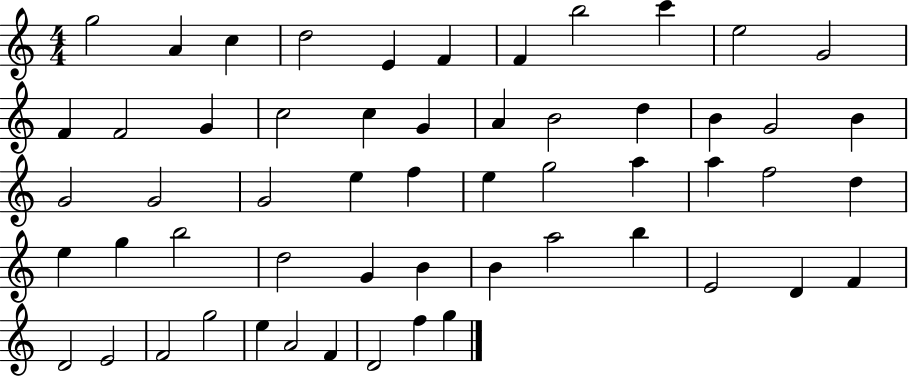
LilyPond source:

{
  \clef treble
  \numericTimeSignature
  \time 4/4
  \key c \major
  g''2 a'4 c''4 | d''2 e'4 f'4 | f'4 b''2 c'''4 | e''2 g'2 | \break f'4 f'2 g'4 | c''2 c''4 g'4 | a'4 b'2 d''4 | b'4 g'2 b'4 | \break g'2 g'2 | g'2 e''4 f''4 | e''4 g''2 a''4 | a''4 f''2 d''4 | \break e''4 g''4 b''2 | d''2 g'4 b'4 | b'4 a''2 b''4 | e'2 d'4 f'4 | \break d'2 e'2 | f'2 g''2 | e''4 a'2 f'4 | d'2 f''4 g''4 | \break \bar "|."
}